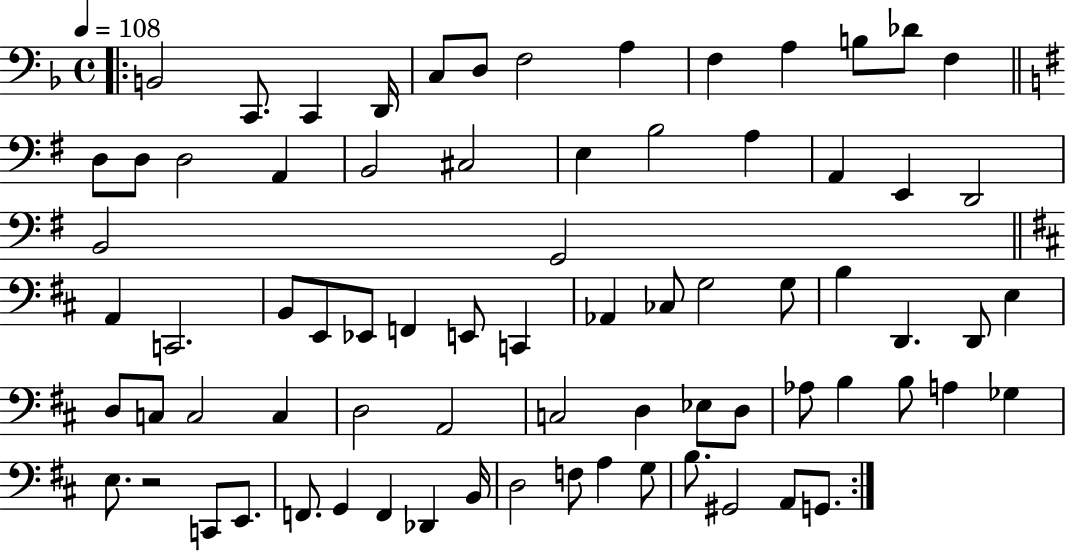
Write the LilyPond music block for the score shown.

{
  \clef bass
  \time 4/4
  \defaultTimeSignature
  \key f \major
  \tempo 4 = 108
  \repeat volta 2 { \bar ".|:" b,2 c,8. c,4 d,16 | c8 d8 f2 a4 | f4 a4 b8 des'8 f4 | \bar "||" \break \key g \major d8 d8 d2 a,4 | b,2 cis2 | e4 b2 a4 | a,4 e,4 d,2 | \break b,2 g,2 | \bar "||" \break \key d \major a,4 c,2. | b,8 e,8 ees,8 f,4 e,8 c,4 | aes,4 ces8 g2 g8 | b4 d,4. d,8 e4 | \break d8 c8 c2 c4 | d2 a,2 | c2 d4 ees8 d8 | aes8 b4 b8 a4 ges4 | \break e8. r2 c,8 e,8. | f,8. g,4 f,4 des,4 b,16 | d2 f8 a4 g8 | b8. gis,2 a,8 g,8. | \break }
}